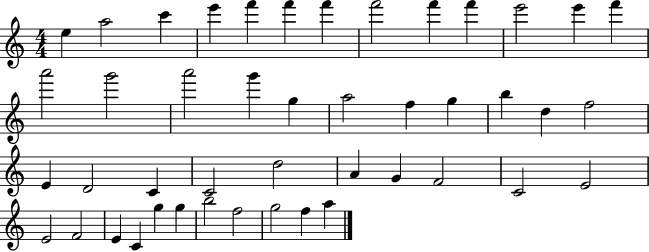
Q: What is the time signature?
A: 4/4